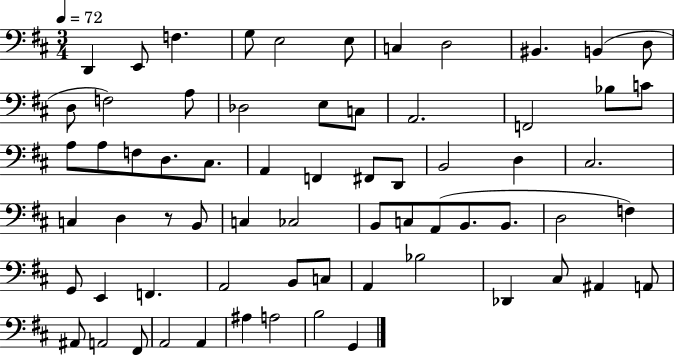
D2/q E2/e F3/q. G3/e E3/h E3/e C3/q D3/h B#2/q. B2/q D3/e D3/e F3/h A3/e Db3/h E3/e C3/e A2/h. F2/h Bb3/e C4/e A3/e A3/e F3/e D3/e. C#3/e. A2/q F2/q F#2/e D2/e B2/h D3/q C#3/h. C3/q D3/q R/e B2/e C3/q Cb3/h B2/e C3/e A2/e B2/e. B2/e. D3/h F3/q G2/e E2/q F2/q. A2/h B2/e C3/e A2/q Bb3/h Db2/q C#3/e A#2/q A2/e A#2/e A2/h F#2/e A2/h A2/q A#3/q A3/h B3/h G2/q